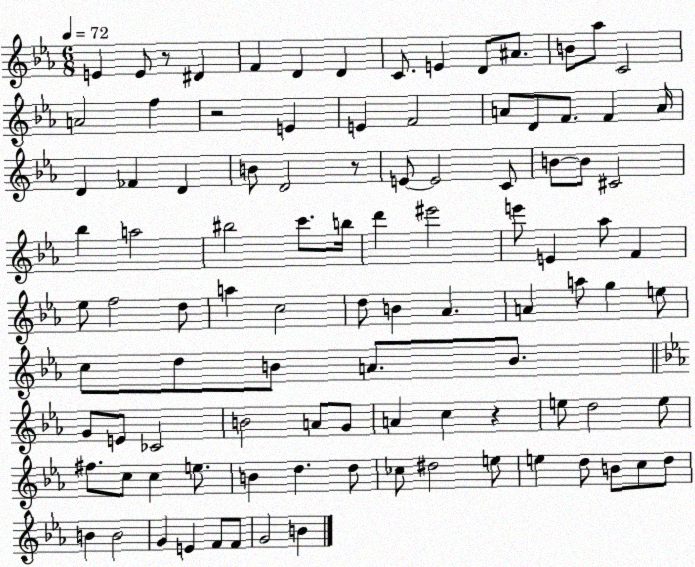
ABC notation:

X:1
T:
M:6/8
L:1/8
Q:1/4=72
K:Eb
=E2 =E z ^D2 | F2 D2 D2 | C3/2 =E2 D ^A3/2 | =B a C4 |
=A4 f2 | z4 =E2 | =E2 F4 | =A D F3/2 F2 =A/2 |
D2 _F2 D2 | =B D4 z | =E- =E4 C | =B- =B ^C4 |
b2 =a4 | ^b4 c'3/2 =b/2 | d'2 ^e'4 | =e' =E2 a F2 |
e f4 d | =a2 c4 | d =B2 A3 | =A2 =a g2 =e |
c d =B =A3/2 =B3/2 ||
K:Cm
G =E _C4 | =B4 =A G | =A2 c2 z2 | =e d4 =e |
^f3/2 c c2 =e3/2 | =B2 d3 d | _c ^d4 =e | =e2 d =B c d |
=B2 =B4 | G2 =E2 F F | G4 =B2 |]